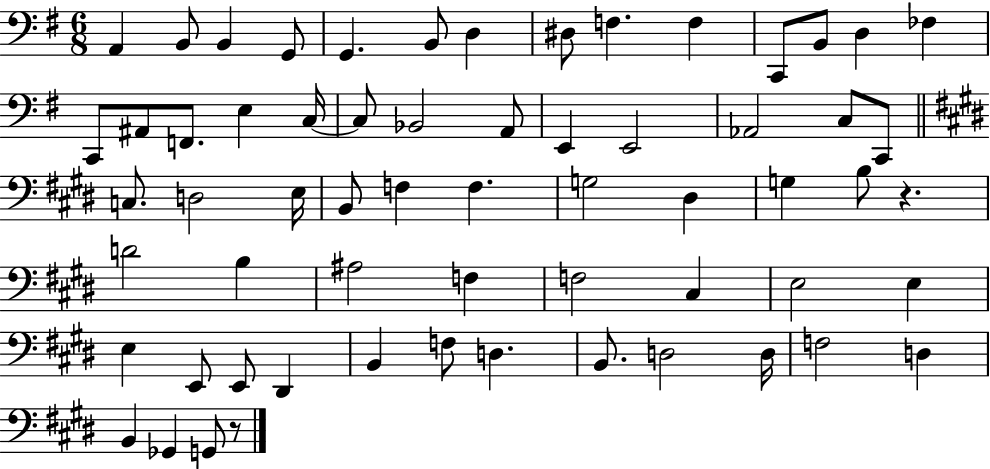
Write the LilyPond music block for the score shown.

{
  \clef bass
  \numericTimeSignature
  \time 6/8
  \key g \major
  a,4 b,8 b,4 g,8 | g,4. b,8 d4 | dis8 f4. f4 | c,8 b,8 d4 fes4 | \break c,8 ais,8 f,8. e4 c16~ | c8 bes,2 a,8 | e,4 e,2 | aes,2 c8 c,8 | \break \bar "||" \break \key e \major c8. d2 e16 | b,8 f4 f4. | g2 dis4 | g4 b8 r4. | \break d'2 b4 | ais2 f4 | f2 cis4 | e2 e4 | \break e4 e,8 e,8 dis,4 | b,4 f8 d4. | b,8. d2 d16 | f2 d4 | \break b,4 ges,4 g,8 r8 | \bar "|."
}